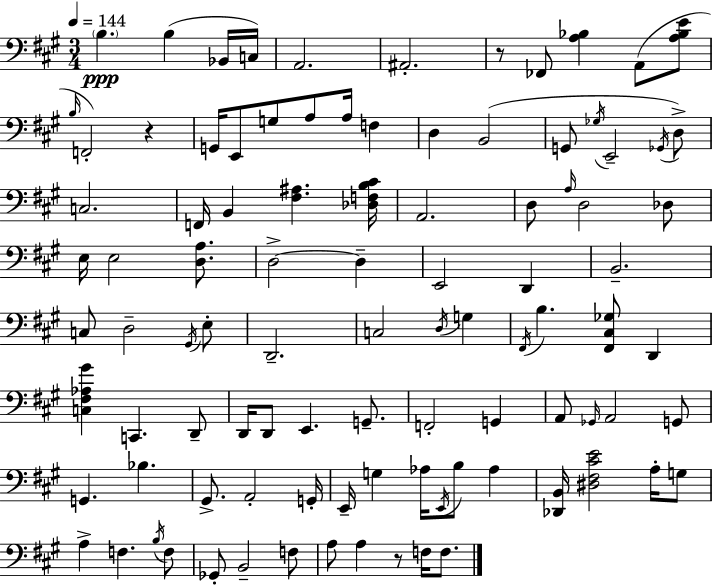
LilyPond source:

{
  \clef bass
  \numericTimeSignature
  \time 3/4
  \key a \major
  \tempo 4 = 144
  \parenthesize b4.\ppp b4( bes,16 c16) | a,2. | ais,2.-. | r8 fes,8 <a bes>4 a,8( <a bes e'>8 | \break \grace { b16 }) f,2-. r4 | g,16 e,8 g8 a8 a16 f4 | d4 b,2( | g,8 \acciaccatura { ges16 } e,2-- \acciaccatura { ges,16 }) d8-> | \break c2. | f,16 b,4 <fis ais>4. <des f b cis'>16 | a,2. | d8 \grace { a16 } d2 des8 | \break e16 e2 <d a>8. | d2->~ d4-- | e,2 d,4 | b,2.-- | \break c8 d2-- \acciaccatura { gis,16 } e8-. | d,2.-- | c2 \acciaccatura { d16 } g4 | \acciaccatura { fis,16 } b4. <fis, cis ges>8 d,4 | \break <c fis aes gis'>4 c,4. d,8-- | d,16 d,8 e,4. g,8.-- | f,2-. g,4 | a,8 \grace { ges,16 } a,2 g,8 | \break g,4. bes4. | gis,8.-> a,2-. g,16-. | e,16-- g4 aes16 \acciaccatura { e,16 } b8 aes4 | <des, b,>16 <dis fis cis' e'>2 a16-. g8 | \break a4-> f4. \acciaccatura { b16 } f8 | ges,8-. b,2-- f8 | a8 a4 r8 f16 f8. | \bar "|."
}